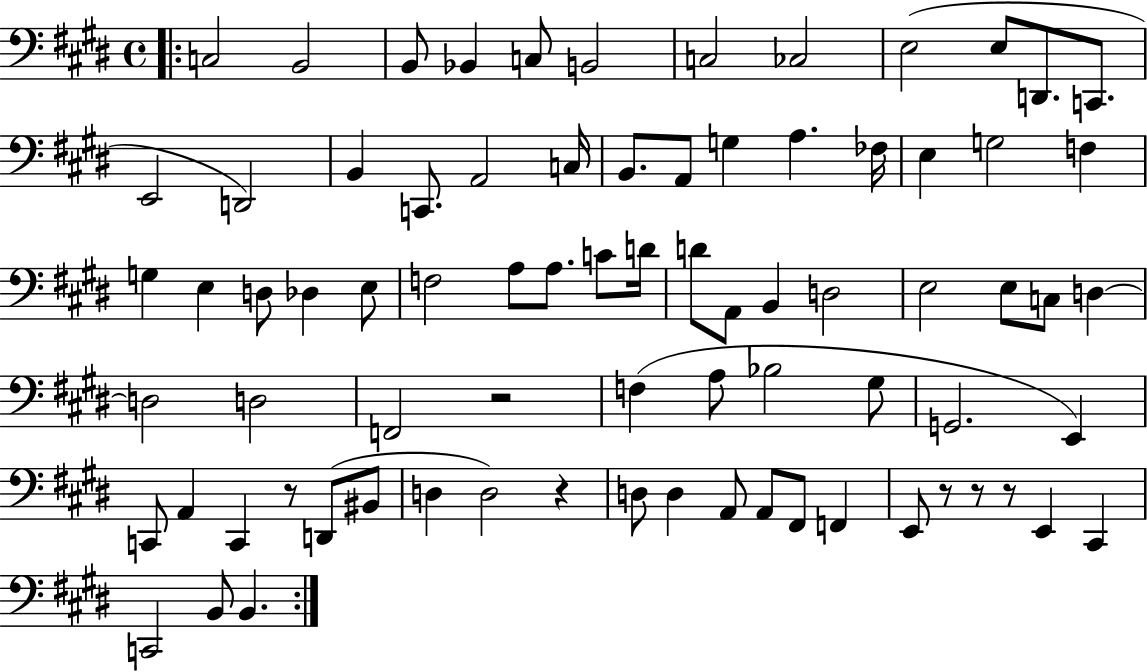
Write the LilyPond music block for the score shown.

{
  \clef bass
  \time 4/4
  \defaultTimeSignature
  \key e \major
  \repeat volta 2 { \bar ".|:" c2 b,2 | b,8 bes,4 c8 b,2 | c2 ces2 | e2( e8 d,8. c,8. | \break e,2 d,2) | b,4 c,8. a,2 c16 | b,8. a,8 g4 a4. fes16 | e4 g2 f4 | \break g4 e4 d8 des4 e8 | f2 a8 a8. c'8 d'16 | d'8 a,8 b,4 d2 | e2 e8 c8 d4~ | \break d2 d2 | f,2 r2 | f4( a8 bes2 gis8 | g,2. e,4) | \break c,8 a,4 c,4 r8 d,8( bis,8 | d4 d2) r4 | d8 d4 a,8 a,8 fis,8 f,4 | e,8 r8 r8 r8 e,4 cis,4 | \break c,2 b,8 b,4. | }
}